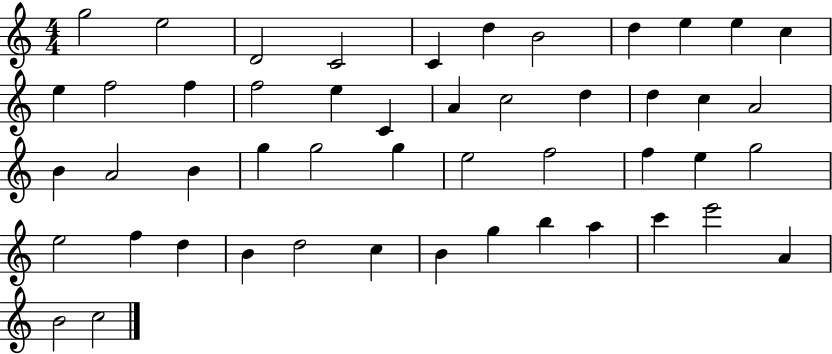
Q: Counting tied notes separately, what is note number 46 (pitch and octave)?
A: E6